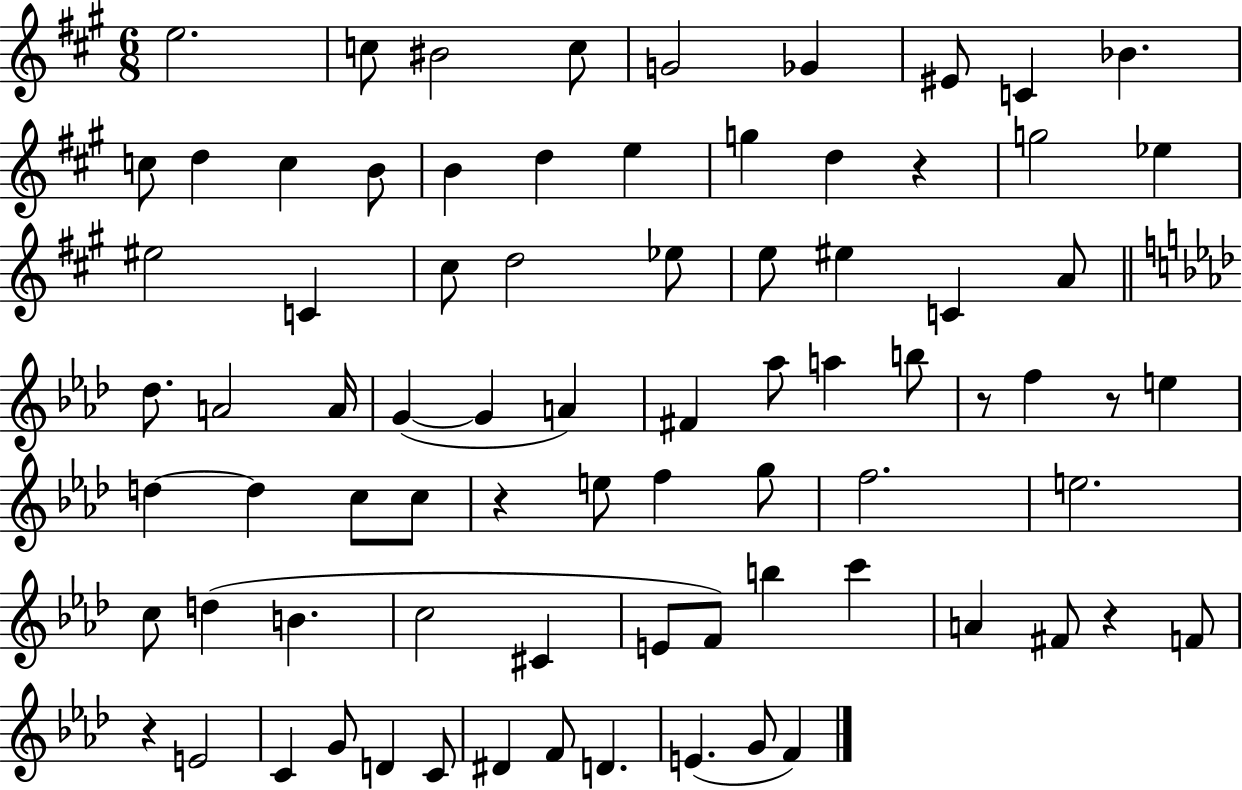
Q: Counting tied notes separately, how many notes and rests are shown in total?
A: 79